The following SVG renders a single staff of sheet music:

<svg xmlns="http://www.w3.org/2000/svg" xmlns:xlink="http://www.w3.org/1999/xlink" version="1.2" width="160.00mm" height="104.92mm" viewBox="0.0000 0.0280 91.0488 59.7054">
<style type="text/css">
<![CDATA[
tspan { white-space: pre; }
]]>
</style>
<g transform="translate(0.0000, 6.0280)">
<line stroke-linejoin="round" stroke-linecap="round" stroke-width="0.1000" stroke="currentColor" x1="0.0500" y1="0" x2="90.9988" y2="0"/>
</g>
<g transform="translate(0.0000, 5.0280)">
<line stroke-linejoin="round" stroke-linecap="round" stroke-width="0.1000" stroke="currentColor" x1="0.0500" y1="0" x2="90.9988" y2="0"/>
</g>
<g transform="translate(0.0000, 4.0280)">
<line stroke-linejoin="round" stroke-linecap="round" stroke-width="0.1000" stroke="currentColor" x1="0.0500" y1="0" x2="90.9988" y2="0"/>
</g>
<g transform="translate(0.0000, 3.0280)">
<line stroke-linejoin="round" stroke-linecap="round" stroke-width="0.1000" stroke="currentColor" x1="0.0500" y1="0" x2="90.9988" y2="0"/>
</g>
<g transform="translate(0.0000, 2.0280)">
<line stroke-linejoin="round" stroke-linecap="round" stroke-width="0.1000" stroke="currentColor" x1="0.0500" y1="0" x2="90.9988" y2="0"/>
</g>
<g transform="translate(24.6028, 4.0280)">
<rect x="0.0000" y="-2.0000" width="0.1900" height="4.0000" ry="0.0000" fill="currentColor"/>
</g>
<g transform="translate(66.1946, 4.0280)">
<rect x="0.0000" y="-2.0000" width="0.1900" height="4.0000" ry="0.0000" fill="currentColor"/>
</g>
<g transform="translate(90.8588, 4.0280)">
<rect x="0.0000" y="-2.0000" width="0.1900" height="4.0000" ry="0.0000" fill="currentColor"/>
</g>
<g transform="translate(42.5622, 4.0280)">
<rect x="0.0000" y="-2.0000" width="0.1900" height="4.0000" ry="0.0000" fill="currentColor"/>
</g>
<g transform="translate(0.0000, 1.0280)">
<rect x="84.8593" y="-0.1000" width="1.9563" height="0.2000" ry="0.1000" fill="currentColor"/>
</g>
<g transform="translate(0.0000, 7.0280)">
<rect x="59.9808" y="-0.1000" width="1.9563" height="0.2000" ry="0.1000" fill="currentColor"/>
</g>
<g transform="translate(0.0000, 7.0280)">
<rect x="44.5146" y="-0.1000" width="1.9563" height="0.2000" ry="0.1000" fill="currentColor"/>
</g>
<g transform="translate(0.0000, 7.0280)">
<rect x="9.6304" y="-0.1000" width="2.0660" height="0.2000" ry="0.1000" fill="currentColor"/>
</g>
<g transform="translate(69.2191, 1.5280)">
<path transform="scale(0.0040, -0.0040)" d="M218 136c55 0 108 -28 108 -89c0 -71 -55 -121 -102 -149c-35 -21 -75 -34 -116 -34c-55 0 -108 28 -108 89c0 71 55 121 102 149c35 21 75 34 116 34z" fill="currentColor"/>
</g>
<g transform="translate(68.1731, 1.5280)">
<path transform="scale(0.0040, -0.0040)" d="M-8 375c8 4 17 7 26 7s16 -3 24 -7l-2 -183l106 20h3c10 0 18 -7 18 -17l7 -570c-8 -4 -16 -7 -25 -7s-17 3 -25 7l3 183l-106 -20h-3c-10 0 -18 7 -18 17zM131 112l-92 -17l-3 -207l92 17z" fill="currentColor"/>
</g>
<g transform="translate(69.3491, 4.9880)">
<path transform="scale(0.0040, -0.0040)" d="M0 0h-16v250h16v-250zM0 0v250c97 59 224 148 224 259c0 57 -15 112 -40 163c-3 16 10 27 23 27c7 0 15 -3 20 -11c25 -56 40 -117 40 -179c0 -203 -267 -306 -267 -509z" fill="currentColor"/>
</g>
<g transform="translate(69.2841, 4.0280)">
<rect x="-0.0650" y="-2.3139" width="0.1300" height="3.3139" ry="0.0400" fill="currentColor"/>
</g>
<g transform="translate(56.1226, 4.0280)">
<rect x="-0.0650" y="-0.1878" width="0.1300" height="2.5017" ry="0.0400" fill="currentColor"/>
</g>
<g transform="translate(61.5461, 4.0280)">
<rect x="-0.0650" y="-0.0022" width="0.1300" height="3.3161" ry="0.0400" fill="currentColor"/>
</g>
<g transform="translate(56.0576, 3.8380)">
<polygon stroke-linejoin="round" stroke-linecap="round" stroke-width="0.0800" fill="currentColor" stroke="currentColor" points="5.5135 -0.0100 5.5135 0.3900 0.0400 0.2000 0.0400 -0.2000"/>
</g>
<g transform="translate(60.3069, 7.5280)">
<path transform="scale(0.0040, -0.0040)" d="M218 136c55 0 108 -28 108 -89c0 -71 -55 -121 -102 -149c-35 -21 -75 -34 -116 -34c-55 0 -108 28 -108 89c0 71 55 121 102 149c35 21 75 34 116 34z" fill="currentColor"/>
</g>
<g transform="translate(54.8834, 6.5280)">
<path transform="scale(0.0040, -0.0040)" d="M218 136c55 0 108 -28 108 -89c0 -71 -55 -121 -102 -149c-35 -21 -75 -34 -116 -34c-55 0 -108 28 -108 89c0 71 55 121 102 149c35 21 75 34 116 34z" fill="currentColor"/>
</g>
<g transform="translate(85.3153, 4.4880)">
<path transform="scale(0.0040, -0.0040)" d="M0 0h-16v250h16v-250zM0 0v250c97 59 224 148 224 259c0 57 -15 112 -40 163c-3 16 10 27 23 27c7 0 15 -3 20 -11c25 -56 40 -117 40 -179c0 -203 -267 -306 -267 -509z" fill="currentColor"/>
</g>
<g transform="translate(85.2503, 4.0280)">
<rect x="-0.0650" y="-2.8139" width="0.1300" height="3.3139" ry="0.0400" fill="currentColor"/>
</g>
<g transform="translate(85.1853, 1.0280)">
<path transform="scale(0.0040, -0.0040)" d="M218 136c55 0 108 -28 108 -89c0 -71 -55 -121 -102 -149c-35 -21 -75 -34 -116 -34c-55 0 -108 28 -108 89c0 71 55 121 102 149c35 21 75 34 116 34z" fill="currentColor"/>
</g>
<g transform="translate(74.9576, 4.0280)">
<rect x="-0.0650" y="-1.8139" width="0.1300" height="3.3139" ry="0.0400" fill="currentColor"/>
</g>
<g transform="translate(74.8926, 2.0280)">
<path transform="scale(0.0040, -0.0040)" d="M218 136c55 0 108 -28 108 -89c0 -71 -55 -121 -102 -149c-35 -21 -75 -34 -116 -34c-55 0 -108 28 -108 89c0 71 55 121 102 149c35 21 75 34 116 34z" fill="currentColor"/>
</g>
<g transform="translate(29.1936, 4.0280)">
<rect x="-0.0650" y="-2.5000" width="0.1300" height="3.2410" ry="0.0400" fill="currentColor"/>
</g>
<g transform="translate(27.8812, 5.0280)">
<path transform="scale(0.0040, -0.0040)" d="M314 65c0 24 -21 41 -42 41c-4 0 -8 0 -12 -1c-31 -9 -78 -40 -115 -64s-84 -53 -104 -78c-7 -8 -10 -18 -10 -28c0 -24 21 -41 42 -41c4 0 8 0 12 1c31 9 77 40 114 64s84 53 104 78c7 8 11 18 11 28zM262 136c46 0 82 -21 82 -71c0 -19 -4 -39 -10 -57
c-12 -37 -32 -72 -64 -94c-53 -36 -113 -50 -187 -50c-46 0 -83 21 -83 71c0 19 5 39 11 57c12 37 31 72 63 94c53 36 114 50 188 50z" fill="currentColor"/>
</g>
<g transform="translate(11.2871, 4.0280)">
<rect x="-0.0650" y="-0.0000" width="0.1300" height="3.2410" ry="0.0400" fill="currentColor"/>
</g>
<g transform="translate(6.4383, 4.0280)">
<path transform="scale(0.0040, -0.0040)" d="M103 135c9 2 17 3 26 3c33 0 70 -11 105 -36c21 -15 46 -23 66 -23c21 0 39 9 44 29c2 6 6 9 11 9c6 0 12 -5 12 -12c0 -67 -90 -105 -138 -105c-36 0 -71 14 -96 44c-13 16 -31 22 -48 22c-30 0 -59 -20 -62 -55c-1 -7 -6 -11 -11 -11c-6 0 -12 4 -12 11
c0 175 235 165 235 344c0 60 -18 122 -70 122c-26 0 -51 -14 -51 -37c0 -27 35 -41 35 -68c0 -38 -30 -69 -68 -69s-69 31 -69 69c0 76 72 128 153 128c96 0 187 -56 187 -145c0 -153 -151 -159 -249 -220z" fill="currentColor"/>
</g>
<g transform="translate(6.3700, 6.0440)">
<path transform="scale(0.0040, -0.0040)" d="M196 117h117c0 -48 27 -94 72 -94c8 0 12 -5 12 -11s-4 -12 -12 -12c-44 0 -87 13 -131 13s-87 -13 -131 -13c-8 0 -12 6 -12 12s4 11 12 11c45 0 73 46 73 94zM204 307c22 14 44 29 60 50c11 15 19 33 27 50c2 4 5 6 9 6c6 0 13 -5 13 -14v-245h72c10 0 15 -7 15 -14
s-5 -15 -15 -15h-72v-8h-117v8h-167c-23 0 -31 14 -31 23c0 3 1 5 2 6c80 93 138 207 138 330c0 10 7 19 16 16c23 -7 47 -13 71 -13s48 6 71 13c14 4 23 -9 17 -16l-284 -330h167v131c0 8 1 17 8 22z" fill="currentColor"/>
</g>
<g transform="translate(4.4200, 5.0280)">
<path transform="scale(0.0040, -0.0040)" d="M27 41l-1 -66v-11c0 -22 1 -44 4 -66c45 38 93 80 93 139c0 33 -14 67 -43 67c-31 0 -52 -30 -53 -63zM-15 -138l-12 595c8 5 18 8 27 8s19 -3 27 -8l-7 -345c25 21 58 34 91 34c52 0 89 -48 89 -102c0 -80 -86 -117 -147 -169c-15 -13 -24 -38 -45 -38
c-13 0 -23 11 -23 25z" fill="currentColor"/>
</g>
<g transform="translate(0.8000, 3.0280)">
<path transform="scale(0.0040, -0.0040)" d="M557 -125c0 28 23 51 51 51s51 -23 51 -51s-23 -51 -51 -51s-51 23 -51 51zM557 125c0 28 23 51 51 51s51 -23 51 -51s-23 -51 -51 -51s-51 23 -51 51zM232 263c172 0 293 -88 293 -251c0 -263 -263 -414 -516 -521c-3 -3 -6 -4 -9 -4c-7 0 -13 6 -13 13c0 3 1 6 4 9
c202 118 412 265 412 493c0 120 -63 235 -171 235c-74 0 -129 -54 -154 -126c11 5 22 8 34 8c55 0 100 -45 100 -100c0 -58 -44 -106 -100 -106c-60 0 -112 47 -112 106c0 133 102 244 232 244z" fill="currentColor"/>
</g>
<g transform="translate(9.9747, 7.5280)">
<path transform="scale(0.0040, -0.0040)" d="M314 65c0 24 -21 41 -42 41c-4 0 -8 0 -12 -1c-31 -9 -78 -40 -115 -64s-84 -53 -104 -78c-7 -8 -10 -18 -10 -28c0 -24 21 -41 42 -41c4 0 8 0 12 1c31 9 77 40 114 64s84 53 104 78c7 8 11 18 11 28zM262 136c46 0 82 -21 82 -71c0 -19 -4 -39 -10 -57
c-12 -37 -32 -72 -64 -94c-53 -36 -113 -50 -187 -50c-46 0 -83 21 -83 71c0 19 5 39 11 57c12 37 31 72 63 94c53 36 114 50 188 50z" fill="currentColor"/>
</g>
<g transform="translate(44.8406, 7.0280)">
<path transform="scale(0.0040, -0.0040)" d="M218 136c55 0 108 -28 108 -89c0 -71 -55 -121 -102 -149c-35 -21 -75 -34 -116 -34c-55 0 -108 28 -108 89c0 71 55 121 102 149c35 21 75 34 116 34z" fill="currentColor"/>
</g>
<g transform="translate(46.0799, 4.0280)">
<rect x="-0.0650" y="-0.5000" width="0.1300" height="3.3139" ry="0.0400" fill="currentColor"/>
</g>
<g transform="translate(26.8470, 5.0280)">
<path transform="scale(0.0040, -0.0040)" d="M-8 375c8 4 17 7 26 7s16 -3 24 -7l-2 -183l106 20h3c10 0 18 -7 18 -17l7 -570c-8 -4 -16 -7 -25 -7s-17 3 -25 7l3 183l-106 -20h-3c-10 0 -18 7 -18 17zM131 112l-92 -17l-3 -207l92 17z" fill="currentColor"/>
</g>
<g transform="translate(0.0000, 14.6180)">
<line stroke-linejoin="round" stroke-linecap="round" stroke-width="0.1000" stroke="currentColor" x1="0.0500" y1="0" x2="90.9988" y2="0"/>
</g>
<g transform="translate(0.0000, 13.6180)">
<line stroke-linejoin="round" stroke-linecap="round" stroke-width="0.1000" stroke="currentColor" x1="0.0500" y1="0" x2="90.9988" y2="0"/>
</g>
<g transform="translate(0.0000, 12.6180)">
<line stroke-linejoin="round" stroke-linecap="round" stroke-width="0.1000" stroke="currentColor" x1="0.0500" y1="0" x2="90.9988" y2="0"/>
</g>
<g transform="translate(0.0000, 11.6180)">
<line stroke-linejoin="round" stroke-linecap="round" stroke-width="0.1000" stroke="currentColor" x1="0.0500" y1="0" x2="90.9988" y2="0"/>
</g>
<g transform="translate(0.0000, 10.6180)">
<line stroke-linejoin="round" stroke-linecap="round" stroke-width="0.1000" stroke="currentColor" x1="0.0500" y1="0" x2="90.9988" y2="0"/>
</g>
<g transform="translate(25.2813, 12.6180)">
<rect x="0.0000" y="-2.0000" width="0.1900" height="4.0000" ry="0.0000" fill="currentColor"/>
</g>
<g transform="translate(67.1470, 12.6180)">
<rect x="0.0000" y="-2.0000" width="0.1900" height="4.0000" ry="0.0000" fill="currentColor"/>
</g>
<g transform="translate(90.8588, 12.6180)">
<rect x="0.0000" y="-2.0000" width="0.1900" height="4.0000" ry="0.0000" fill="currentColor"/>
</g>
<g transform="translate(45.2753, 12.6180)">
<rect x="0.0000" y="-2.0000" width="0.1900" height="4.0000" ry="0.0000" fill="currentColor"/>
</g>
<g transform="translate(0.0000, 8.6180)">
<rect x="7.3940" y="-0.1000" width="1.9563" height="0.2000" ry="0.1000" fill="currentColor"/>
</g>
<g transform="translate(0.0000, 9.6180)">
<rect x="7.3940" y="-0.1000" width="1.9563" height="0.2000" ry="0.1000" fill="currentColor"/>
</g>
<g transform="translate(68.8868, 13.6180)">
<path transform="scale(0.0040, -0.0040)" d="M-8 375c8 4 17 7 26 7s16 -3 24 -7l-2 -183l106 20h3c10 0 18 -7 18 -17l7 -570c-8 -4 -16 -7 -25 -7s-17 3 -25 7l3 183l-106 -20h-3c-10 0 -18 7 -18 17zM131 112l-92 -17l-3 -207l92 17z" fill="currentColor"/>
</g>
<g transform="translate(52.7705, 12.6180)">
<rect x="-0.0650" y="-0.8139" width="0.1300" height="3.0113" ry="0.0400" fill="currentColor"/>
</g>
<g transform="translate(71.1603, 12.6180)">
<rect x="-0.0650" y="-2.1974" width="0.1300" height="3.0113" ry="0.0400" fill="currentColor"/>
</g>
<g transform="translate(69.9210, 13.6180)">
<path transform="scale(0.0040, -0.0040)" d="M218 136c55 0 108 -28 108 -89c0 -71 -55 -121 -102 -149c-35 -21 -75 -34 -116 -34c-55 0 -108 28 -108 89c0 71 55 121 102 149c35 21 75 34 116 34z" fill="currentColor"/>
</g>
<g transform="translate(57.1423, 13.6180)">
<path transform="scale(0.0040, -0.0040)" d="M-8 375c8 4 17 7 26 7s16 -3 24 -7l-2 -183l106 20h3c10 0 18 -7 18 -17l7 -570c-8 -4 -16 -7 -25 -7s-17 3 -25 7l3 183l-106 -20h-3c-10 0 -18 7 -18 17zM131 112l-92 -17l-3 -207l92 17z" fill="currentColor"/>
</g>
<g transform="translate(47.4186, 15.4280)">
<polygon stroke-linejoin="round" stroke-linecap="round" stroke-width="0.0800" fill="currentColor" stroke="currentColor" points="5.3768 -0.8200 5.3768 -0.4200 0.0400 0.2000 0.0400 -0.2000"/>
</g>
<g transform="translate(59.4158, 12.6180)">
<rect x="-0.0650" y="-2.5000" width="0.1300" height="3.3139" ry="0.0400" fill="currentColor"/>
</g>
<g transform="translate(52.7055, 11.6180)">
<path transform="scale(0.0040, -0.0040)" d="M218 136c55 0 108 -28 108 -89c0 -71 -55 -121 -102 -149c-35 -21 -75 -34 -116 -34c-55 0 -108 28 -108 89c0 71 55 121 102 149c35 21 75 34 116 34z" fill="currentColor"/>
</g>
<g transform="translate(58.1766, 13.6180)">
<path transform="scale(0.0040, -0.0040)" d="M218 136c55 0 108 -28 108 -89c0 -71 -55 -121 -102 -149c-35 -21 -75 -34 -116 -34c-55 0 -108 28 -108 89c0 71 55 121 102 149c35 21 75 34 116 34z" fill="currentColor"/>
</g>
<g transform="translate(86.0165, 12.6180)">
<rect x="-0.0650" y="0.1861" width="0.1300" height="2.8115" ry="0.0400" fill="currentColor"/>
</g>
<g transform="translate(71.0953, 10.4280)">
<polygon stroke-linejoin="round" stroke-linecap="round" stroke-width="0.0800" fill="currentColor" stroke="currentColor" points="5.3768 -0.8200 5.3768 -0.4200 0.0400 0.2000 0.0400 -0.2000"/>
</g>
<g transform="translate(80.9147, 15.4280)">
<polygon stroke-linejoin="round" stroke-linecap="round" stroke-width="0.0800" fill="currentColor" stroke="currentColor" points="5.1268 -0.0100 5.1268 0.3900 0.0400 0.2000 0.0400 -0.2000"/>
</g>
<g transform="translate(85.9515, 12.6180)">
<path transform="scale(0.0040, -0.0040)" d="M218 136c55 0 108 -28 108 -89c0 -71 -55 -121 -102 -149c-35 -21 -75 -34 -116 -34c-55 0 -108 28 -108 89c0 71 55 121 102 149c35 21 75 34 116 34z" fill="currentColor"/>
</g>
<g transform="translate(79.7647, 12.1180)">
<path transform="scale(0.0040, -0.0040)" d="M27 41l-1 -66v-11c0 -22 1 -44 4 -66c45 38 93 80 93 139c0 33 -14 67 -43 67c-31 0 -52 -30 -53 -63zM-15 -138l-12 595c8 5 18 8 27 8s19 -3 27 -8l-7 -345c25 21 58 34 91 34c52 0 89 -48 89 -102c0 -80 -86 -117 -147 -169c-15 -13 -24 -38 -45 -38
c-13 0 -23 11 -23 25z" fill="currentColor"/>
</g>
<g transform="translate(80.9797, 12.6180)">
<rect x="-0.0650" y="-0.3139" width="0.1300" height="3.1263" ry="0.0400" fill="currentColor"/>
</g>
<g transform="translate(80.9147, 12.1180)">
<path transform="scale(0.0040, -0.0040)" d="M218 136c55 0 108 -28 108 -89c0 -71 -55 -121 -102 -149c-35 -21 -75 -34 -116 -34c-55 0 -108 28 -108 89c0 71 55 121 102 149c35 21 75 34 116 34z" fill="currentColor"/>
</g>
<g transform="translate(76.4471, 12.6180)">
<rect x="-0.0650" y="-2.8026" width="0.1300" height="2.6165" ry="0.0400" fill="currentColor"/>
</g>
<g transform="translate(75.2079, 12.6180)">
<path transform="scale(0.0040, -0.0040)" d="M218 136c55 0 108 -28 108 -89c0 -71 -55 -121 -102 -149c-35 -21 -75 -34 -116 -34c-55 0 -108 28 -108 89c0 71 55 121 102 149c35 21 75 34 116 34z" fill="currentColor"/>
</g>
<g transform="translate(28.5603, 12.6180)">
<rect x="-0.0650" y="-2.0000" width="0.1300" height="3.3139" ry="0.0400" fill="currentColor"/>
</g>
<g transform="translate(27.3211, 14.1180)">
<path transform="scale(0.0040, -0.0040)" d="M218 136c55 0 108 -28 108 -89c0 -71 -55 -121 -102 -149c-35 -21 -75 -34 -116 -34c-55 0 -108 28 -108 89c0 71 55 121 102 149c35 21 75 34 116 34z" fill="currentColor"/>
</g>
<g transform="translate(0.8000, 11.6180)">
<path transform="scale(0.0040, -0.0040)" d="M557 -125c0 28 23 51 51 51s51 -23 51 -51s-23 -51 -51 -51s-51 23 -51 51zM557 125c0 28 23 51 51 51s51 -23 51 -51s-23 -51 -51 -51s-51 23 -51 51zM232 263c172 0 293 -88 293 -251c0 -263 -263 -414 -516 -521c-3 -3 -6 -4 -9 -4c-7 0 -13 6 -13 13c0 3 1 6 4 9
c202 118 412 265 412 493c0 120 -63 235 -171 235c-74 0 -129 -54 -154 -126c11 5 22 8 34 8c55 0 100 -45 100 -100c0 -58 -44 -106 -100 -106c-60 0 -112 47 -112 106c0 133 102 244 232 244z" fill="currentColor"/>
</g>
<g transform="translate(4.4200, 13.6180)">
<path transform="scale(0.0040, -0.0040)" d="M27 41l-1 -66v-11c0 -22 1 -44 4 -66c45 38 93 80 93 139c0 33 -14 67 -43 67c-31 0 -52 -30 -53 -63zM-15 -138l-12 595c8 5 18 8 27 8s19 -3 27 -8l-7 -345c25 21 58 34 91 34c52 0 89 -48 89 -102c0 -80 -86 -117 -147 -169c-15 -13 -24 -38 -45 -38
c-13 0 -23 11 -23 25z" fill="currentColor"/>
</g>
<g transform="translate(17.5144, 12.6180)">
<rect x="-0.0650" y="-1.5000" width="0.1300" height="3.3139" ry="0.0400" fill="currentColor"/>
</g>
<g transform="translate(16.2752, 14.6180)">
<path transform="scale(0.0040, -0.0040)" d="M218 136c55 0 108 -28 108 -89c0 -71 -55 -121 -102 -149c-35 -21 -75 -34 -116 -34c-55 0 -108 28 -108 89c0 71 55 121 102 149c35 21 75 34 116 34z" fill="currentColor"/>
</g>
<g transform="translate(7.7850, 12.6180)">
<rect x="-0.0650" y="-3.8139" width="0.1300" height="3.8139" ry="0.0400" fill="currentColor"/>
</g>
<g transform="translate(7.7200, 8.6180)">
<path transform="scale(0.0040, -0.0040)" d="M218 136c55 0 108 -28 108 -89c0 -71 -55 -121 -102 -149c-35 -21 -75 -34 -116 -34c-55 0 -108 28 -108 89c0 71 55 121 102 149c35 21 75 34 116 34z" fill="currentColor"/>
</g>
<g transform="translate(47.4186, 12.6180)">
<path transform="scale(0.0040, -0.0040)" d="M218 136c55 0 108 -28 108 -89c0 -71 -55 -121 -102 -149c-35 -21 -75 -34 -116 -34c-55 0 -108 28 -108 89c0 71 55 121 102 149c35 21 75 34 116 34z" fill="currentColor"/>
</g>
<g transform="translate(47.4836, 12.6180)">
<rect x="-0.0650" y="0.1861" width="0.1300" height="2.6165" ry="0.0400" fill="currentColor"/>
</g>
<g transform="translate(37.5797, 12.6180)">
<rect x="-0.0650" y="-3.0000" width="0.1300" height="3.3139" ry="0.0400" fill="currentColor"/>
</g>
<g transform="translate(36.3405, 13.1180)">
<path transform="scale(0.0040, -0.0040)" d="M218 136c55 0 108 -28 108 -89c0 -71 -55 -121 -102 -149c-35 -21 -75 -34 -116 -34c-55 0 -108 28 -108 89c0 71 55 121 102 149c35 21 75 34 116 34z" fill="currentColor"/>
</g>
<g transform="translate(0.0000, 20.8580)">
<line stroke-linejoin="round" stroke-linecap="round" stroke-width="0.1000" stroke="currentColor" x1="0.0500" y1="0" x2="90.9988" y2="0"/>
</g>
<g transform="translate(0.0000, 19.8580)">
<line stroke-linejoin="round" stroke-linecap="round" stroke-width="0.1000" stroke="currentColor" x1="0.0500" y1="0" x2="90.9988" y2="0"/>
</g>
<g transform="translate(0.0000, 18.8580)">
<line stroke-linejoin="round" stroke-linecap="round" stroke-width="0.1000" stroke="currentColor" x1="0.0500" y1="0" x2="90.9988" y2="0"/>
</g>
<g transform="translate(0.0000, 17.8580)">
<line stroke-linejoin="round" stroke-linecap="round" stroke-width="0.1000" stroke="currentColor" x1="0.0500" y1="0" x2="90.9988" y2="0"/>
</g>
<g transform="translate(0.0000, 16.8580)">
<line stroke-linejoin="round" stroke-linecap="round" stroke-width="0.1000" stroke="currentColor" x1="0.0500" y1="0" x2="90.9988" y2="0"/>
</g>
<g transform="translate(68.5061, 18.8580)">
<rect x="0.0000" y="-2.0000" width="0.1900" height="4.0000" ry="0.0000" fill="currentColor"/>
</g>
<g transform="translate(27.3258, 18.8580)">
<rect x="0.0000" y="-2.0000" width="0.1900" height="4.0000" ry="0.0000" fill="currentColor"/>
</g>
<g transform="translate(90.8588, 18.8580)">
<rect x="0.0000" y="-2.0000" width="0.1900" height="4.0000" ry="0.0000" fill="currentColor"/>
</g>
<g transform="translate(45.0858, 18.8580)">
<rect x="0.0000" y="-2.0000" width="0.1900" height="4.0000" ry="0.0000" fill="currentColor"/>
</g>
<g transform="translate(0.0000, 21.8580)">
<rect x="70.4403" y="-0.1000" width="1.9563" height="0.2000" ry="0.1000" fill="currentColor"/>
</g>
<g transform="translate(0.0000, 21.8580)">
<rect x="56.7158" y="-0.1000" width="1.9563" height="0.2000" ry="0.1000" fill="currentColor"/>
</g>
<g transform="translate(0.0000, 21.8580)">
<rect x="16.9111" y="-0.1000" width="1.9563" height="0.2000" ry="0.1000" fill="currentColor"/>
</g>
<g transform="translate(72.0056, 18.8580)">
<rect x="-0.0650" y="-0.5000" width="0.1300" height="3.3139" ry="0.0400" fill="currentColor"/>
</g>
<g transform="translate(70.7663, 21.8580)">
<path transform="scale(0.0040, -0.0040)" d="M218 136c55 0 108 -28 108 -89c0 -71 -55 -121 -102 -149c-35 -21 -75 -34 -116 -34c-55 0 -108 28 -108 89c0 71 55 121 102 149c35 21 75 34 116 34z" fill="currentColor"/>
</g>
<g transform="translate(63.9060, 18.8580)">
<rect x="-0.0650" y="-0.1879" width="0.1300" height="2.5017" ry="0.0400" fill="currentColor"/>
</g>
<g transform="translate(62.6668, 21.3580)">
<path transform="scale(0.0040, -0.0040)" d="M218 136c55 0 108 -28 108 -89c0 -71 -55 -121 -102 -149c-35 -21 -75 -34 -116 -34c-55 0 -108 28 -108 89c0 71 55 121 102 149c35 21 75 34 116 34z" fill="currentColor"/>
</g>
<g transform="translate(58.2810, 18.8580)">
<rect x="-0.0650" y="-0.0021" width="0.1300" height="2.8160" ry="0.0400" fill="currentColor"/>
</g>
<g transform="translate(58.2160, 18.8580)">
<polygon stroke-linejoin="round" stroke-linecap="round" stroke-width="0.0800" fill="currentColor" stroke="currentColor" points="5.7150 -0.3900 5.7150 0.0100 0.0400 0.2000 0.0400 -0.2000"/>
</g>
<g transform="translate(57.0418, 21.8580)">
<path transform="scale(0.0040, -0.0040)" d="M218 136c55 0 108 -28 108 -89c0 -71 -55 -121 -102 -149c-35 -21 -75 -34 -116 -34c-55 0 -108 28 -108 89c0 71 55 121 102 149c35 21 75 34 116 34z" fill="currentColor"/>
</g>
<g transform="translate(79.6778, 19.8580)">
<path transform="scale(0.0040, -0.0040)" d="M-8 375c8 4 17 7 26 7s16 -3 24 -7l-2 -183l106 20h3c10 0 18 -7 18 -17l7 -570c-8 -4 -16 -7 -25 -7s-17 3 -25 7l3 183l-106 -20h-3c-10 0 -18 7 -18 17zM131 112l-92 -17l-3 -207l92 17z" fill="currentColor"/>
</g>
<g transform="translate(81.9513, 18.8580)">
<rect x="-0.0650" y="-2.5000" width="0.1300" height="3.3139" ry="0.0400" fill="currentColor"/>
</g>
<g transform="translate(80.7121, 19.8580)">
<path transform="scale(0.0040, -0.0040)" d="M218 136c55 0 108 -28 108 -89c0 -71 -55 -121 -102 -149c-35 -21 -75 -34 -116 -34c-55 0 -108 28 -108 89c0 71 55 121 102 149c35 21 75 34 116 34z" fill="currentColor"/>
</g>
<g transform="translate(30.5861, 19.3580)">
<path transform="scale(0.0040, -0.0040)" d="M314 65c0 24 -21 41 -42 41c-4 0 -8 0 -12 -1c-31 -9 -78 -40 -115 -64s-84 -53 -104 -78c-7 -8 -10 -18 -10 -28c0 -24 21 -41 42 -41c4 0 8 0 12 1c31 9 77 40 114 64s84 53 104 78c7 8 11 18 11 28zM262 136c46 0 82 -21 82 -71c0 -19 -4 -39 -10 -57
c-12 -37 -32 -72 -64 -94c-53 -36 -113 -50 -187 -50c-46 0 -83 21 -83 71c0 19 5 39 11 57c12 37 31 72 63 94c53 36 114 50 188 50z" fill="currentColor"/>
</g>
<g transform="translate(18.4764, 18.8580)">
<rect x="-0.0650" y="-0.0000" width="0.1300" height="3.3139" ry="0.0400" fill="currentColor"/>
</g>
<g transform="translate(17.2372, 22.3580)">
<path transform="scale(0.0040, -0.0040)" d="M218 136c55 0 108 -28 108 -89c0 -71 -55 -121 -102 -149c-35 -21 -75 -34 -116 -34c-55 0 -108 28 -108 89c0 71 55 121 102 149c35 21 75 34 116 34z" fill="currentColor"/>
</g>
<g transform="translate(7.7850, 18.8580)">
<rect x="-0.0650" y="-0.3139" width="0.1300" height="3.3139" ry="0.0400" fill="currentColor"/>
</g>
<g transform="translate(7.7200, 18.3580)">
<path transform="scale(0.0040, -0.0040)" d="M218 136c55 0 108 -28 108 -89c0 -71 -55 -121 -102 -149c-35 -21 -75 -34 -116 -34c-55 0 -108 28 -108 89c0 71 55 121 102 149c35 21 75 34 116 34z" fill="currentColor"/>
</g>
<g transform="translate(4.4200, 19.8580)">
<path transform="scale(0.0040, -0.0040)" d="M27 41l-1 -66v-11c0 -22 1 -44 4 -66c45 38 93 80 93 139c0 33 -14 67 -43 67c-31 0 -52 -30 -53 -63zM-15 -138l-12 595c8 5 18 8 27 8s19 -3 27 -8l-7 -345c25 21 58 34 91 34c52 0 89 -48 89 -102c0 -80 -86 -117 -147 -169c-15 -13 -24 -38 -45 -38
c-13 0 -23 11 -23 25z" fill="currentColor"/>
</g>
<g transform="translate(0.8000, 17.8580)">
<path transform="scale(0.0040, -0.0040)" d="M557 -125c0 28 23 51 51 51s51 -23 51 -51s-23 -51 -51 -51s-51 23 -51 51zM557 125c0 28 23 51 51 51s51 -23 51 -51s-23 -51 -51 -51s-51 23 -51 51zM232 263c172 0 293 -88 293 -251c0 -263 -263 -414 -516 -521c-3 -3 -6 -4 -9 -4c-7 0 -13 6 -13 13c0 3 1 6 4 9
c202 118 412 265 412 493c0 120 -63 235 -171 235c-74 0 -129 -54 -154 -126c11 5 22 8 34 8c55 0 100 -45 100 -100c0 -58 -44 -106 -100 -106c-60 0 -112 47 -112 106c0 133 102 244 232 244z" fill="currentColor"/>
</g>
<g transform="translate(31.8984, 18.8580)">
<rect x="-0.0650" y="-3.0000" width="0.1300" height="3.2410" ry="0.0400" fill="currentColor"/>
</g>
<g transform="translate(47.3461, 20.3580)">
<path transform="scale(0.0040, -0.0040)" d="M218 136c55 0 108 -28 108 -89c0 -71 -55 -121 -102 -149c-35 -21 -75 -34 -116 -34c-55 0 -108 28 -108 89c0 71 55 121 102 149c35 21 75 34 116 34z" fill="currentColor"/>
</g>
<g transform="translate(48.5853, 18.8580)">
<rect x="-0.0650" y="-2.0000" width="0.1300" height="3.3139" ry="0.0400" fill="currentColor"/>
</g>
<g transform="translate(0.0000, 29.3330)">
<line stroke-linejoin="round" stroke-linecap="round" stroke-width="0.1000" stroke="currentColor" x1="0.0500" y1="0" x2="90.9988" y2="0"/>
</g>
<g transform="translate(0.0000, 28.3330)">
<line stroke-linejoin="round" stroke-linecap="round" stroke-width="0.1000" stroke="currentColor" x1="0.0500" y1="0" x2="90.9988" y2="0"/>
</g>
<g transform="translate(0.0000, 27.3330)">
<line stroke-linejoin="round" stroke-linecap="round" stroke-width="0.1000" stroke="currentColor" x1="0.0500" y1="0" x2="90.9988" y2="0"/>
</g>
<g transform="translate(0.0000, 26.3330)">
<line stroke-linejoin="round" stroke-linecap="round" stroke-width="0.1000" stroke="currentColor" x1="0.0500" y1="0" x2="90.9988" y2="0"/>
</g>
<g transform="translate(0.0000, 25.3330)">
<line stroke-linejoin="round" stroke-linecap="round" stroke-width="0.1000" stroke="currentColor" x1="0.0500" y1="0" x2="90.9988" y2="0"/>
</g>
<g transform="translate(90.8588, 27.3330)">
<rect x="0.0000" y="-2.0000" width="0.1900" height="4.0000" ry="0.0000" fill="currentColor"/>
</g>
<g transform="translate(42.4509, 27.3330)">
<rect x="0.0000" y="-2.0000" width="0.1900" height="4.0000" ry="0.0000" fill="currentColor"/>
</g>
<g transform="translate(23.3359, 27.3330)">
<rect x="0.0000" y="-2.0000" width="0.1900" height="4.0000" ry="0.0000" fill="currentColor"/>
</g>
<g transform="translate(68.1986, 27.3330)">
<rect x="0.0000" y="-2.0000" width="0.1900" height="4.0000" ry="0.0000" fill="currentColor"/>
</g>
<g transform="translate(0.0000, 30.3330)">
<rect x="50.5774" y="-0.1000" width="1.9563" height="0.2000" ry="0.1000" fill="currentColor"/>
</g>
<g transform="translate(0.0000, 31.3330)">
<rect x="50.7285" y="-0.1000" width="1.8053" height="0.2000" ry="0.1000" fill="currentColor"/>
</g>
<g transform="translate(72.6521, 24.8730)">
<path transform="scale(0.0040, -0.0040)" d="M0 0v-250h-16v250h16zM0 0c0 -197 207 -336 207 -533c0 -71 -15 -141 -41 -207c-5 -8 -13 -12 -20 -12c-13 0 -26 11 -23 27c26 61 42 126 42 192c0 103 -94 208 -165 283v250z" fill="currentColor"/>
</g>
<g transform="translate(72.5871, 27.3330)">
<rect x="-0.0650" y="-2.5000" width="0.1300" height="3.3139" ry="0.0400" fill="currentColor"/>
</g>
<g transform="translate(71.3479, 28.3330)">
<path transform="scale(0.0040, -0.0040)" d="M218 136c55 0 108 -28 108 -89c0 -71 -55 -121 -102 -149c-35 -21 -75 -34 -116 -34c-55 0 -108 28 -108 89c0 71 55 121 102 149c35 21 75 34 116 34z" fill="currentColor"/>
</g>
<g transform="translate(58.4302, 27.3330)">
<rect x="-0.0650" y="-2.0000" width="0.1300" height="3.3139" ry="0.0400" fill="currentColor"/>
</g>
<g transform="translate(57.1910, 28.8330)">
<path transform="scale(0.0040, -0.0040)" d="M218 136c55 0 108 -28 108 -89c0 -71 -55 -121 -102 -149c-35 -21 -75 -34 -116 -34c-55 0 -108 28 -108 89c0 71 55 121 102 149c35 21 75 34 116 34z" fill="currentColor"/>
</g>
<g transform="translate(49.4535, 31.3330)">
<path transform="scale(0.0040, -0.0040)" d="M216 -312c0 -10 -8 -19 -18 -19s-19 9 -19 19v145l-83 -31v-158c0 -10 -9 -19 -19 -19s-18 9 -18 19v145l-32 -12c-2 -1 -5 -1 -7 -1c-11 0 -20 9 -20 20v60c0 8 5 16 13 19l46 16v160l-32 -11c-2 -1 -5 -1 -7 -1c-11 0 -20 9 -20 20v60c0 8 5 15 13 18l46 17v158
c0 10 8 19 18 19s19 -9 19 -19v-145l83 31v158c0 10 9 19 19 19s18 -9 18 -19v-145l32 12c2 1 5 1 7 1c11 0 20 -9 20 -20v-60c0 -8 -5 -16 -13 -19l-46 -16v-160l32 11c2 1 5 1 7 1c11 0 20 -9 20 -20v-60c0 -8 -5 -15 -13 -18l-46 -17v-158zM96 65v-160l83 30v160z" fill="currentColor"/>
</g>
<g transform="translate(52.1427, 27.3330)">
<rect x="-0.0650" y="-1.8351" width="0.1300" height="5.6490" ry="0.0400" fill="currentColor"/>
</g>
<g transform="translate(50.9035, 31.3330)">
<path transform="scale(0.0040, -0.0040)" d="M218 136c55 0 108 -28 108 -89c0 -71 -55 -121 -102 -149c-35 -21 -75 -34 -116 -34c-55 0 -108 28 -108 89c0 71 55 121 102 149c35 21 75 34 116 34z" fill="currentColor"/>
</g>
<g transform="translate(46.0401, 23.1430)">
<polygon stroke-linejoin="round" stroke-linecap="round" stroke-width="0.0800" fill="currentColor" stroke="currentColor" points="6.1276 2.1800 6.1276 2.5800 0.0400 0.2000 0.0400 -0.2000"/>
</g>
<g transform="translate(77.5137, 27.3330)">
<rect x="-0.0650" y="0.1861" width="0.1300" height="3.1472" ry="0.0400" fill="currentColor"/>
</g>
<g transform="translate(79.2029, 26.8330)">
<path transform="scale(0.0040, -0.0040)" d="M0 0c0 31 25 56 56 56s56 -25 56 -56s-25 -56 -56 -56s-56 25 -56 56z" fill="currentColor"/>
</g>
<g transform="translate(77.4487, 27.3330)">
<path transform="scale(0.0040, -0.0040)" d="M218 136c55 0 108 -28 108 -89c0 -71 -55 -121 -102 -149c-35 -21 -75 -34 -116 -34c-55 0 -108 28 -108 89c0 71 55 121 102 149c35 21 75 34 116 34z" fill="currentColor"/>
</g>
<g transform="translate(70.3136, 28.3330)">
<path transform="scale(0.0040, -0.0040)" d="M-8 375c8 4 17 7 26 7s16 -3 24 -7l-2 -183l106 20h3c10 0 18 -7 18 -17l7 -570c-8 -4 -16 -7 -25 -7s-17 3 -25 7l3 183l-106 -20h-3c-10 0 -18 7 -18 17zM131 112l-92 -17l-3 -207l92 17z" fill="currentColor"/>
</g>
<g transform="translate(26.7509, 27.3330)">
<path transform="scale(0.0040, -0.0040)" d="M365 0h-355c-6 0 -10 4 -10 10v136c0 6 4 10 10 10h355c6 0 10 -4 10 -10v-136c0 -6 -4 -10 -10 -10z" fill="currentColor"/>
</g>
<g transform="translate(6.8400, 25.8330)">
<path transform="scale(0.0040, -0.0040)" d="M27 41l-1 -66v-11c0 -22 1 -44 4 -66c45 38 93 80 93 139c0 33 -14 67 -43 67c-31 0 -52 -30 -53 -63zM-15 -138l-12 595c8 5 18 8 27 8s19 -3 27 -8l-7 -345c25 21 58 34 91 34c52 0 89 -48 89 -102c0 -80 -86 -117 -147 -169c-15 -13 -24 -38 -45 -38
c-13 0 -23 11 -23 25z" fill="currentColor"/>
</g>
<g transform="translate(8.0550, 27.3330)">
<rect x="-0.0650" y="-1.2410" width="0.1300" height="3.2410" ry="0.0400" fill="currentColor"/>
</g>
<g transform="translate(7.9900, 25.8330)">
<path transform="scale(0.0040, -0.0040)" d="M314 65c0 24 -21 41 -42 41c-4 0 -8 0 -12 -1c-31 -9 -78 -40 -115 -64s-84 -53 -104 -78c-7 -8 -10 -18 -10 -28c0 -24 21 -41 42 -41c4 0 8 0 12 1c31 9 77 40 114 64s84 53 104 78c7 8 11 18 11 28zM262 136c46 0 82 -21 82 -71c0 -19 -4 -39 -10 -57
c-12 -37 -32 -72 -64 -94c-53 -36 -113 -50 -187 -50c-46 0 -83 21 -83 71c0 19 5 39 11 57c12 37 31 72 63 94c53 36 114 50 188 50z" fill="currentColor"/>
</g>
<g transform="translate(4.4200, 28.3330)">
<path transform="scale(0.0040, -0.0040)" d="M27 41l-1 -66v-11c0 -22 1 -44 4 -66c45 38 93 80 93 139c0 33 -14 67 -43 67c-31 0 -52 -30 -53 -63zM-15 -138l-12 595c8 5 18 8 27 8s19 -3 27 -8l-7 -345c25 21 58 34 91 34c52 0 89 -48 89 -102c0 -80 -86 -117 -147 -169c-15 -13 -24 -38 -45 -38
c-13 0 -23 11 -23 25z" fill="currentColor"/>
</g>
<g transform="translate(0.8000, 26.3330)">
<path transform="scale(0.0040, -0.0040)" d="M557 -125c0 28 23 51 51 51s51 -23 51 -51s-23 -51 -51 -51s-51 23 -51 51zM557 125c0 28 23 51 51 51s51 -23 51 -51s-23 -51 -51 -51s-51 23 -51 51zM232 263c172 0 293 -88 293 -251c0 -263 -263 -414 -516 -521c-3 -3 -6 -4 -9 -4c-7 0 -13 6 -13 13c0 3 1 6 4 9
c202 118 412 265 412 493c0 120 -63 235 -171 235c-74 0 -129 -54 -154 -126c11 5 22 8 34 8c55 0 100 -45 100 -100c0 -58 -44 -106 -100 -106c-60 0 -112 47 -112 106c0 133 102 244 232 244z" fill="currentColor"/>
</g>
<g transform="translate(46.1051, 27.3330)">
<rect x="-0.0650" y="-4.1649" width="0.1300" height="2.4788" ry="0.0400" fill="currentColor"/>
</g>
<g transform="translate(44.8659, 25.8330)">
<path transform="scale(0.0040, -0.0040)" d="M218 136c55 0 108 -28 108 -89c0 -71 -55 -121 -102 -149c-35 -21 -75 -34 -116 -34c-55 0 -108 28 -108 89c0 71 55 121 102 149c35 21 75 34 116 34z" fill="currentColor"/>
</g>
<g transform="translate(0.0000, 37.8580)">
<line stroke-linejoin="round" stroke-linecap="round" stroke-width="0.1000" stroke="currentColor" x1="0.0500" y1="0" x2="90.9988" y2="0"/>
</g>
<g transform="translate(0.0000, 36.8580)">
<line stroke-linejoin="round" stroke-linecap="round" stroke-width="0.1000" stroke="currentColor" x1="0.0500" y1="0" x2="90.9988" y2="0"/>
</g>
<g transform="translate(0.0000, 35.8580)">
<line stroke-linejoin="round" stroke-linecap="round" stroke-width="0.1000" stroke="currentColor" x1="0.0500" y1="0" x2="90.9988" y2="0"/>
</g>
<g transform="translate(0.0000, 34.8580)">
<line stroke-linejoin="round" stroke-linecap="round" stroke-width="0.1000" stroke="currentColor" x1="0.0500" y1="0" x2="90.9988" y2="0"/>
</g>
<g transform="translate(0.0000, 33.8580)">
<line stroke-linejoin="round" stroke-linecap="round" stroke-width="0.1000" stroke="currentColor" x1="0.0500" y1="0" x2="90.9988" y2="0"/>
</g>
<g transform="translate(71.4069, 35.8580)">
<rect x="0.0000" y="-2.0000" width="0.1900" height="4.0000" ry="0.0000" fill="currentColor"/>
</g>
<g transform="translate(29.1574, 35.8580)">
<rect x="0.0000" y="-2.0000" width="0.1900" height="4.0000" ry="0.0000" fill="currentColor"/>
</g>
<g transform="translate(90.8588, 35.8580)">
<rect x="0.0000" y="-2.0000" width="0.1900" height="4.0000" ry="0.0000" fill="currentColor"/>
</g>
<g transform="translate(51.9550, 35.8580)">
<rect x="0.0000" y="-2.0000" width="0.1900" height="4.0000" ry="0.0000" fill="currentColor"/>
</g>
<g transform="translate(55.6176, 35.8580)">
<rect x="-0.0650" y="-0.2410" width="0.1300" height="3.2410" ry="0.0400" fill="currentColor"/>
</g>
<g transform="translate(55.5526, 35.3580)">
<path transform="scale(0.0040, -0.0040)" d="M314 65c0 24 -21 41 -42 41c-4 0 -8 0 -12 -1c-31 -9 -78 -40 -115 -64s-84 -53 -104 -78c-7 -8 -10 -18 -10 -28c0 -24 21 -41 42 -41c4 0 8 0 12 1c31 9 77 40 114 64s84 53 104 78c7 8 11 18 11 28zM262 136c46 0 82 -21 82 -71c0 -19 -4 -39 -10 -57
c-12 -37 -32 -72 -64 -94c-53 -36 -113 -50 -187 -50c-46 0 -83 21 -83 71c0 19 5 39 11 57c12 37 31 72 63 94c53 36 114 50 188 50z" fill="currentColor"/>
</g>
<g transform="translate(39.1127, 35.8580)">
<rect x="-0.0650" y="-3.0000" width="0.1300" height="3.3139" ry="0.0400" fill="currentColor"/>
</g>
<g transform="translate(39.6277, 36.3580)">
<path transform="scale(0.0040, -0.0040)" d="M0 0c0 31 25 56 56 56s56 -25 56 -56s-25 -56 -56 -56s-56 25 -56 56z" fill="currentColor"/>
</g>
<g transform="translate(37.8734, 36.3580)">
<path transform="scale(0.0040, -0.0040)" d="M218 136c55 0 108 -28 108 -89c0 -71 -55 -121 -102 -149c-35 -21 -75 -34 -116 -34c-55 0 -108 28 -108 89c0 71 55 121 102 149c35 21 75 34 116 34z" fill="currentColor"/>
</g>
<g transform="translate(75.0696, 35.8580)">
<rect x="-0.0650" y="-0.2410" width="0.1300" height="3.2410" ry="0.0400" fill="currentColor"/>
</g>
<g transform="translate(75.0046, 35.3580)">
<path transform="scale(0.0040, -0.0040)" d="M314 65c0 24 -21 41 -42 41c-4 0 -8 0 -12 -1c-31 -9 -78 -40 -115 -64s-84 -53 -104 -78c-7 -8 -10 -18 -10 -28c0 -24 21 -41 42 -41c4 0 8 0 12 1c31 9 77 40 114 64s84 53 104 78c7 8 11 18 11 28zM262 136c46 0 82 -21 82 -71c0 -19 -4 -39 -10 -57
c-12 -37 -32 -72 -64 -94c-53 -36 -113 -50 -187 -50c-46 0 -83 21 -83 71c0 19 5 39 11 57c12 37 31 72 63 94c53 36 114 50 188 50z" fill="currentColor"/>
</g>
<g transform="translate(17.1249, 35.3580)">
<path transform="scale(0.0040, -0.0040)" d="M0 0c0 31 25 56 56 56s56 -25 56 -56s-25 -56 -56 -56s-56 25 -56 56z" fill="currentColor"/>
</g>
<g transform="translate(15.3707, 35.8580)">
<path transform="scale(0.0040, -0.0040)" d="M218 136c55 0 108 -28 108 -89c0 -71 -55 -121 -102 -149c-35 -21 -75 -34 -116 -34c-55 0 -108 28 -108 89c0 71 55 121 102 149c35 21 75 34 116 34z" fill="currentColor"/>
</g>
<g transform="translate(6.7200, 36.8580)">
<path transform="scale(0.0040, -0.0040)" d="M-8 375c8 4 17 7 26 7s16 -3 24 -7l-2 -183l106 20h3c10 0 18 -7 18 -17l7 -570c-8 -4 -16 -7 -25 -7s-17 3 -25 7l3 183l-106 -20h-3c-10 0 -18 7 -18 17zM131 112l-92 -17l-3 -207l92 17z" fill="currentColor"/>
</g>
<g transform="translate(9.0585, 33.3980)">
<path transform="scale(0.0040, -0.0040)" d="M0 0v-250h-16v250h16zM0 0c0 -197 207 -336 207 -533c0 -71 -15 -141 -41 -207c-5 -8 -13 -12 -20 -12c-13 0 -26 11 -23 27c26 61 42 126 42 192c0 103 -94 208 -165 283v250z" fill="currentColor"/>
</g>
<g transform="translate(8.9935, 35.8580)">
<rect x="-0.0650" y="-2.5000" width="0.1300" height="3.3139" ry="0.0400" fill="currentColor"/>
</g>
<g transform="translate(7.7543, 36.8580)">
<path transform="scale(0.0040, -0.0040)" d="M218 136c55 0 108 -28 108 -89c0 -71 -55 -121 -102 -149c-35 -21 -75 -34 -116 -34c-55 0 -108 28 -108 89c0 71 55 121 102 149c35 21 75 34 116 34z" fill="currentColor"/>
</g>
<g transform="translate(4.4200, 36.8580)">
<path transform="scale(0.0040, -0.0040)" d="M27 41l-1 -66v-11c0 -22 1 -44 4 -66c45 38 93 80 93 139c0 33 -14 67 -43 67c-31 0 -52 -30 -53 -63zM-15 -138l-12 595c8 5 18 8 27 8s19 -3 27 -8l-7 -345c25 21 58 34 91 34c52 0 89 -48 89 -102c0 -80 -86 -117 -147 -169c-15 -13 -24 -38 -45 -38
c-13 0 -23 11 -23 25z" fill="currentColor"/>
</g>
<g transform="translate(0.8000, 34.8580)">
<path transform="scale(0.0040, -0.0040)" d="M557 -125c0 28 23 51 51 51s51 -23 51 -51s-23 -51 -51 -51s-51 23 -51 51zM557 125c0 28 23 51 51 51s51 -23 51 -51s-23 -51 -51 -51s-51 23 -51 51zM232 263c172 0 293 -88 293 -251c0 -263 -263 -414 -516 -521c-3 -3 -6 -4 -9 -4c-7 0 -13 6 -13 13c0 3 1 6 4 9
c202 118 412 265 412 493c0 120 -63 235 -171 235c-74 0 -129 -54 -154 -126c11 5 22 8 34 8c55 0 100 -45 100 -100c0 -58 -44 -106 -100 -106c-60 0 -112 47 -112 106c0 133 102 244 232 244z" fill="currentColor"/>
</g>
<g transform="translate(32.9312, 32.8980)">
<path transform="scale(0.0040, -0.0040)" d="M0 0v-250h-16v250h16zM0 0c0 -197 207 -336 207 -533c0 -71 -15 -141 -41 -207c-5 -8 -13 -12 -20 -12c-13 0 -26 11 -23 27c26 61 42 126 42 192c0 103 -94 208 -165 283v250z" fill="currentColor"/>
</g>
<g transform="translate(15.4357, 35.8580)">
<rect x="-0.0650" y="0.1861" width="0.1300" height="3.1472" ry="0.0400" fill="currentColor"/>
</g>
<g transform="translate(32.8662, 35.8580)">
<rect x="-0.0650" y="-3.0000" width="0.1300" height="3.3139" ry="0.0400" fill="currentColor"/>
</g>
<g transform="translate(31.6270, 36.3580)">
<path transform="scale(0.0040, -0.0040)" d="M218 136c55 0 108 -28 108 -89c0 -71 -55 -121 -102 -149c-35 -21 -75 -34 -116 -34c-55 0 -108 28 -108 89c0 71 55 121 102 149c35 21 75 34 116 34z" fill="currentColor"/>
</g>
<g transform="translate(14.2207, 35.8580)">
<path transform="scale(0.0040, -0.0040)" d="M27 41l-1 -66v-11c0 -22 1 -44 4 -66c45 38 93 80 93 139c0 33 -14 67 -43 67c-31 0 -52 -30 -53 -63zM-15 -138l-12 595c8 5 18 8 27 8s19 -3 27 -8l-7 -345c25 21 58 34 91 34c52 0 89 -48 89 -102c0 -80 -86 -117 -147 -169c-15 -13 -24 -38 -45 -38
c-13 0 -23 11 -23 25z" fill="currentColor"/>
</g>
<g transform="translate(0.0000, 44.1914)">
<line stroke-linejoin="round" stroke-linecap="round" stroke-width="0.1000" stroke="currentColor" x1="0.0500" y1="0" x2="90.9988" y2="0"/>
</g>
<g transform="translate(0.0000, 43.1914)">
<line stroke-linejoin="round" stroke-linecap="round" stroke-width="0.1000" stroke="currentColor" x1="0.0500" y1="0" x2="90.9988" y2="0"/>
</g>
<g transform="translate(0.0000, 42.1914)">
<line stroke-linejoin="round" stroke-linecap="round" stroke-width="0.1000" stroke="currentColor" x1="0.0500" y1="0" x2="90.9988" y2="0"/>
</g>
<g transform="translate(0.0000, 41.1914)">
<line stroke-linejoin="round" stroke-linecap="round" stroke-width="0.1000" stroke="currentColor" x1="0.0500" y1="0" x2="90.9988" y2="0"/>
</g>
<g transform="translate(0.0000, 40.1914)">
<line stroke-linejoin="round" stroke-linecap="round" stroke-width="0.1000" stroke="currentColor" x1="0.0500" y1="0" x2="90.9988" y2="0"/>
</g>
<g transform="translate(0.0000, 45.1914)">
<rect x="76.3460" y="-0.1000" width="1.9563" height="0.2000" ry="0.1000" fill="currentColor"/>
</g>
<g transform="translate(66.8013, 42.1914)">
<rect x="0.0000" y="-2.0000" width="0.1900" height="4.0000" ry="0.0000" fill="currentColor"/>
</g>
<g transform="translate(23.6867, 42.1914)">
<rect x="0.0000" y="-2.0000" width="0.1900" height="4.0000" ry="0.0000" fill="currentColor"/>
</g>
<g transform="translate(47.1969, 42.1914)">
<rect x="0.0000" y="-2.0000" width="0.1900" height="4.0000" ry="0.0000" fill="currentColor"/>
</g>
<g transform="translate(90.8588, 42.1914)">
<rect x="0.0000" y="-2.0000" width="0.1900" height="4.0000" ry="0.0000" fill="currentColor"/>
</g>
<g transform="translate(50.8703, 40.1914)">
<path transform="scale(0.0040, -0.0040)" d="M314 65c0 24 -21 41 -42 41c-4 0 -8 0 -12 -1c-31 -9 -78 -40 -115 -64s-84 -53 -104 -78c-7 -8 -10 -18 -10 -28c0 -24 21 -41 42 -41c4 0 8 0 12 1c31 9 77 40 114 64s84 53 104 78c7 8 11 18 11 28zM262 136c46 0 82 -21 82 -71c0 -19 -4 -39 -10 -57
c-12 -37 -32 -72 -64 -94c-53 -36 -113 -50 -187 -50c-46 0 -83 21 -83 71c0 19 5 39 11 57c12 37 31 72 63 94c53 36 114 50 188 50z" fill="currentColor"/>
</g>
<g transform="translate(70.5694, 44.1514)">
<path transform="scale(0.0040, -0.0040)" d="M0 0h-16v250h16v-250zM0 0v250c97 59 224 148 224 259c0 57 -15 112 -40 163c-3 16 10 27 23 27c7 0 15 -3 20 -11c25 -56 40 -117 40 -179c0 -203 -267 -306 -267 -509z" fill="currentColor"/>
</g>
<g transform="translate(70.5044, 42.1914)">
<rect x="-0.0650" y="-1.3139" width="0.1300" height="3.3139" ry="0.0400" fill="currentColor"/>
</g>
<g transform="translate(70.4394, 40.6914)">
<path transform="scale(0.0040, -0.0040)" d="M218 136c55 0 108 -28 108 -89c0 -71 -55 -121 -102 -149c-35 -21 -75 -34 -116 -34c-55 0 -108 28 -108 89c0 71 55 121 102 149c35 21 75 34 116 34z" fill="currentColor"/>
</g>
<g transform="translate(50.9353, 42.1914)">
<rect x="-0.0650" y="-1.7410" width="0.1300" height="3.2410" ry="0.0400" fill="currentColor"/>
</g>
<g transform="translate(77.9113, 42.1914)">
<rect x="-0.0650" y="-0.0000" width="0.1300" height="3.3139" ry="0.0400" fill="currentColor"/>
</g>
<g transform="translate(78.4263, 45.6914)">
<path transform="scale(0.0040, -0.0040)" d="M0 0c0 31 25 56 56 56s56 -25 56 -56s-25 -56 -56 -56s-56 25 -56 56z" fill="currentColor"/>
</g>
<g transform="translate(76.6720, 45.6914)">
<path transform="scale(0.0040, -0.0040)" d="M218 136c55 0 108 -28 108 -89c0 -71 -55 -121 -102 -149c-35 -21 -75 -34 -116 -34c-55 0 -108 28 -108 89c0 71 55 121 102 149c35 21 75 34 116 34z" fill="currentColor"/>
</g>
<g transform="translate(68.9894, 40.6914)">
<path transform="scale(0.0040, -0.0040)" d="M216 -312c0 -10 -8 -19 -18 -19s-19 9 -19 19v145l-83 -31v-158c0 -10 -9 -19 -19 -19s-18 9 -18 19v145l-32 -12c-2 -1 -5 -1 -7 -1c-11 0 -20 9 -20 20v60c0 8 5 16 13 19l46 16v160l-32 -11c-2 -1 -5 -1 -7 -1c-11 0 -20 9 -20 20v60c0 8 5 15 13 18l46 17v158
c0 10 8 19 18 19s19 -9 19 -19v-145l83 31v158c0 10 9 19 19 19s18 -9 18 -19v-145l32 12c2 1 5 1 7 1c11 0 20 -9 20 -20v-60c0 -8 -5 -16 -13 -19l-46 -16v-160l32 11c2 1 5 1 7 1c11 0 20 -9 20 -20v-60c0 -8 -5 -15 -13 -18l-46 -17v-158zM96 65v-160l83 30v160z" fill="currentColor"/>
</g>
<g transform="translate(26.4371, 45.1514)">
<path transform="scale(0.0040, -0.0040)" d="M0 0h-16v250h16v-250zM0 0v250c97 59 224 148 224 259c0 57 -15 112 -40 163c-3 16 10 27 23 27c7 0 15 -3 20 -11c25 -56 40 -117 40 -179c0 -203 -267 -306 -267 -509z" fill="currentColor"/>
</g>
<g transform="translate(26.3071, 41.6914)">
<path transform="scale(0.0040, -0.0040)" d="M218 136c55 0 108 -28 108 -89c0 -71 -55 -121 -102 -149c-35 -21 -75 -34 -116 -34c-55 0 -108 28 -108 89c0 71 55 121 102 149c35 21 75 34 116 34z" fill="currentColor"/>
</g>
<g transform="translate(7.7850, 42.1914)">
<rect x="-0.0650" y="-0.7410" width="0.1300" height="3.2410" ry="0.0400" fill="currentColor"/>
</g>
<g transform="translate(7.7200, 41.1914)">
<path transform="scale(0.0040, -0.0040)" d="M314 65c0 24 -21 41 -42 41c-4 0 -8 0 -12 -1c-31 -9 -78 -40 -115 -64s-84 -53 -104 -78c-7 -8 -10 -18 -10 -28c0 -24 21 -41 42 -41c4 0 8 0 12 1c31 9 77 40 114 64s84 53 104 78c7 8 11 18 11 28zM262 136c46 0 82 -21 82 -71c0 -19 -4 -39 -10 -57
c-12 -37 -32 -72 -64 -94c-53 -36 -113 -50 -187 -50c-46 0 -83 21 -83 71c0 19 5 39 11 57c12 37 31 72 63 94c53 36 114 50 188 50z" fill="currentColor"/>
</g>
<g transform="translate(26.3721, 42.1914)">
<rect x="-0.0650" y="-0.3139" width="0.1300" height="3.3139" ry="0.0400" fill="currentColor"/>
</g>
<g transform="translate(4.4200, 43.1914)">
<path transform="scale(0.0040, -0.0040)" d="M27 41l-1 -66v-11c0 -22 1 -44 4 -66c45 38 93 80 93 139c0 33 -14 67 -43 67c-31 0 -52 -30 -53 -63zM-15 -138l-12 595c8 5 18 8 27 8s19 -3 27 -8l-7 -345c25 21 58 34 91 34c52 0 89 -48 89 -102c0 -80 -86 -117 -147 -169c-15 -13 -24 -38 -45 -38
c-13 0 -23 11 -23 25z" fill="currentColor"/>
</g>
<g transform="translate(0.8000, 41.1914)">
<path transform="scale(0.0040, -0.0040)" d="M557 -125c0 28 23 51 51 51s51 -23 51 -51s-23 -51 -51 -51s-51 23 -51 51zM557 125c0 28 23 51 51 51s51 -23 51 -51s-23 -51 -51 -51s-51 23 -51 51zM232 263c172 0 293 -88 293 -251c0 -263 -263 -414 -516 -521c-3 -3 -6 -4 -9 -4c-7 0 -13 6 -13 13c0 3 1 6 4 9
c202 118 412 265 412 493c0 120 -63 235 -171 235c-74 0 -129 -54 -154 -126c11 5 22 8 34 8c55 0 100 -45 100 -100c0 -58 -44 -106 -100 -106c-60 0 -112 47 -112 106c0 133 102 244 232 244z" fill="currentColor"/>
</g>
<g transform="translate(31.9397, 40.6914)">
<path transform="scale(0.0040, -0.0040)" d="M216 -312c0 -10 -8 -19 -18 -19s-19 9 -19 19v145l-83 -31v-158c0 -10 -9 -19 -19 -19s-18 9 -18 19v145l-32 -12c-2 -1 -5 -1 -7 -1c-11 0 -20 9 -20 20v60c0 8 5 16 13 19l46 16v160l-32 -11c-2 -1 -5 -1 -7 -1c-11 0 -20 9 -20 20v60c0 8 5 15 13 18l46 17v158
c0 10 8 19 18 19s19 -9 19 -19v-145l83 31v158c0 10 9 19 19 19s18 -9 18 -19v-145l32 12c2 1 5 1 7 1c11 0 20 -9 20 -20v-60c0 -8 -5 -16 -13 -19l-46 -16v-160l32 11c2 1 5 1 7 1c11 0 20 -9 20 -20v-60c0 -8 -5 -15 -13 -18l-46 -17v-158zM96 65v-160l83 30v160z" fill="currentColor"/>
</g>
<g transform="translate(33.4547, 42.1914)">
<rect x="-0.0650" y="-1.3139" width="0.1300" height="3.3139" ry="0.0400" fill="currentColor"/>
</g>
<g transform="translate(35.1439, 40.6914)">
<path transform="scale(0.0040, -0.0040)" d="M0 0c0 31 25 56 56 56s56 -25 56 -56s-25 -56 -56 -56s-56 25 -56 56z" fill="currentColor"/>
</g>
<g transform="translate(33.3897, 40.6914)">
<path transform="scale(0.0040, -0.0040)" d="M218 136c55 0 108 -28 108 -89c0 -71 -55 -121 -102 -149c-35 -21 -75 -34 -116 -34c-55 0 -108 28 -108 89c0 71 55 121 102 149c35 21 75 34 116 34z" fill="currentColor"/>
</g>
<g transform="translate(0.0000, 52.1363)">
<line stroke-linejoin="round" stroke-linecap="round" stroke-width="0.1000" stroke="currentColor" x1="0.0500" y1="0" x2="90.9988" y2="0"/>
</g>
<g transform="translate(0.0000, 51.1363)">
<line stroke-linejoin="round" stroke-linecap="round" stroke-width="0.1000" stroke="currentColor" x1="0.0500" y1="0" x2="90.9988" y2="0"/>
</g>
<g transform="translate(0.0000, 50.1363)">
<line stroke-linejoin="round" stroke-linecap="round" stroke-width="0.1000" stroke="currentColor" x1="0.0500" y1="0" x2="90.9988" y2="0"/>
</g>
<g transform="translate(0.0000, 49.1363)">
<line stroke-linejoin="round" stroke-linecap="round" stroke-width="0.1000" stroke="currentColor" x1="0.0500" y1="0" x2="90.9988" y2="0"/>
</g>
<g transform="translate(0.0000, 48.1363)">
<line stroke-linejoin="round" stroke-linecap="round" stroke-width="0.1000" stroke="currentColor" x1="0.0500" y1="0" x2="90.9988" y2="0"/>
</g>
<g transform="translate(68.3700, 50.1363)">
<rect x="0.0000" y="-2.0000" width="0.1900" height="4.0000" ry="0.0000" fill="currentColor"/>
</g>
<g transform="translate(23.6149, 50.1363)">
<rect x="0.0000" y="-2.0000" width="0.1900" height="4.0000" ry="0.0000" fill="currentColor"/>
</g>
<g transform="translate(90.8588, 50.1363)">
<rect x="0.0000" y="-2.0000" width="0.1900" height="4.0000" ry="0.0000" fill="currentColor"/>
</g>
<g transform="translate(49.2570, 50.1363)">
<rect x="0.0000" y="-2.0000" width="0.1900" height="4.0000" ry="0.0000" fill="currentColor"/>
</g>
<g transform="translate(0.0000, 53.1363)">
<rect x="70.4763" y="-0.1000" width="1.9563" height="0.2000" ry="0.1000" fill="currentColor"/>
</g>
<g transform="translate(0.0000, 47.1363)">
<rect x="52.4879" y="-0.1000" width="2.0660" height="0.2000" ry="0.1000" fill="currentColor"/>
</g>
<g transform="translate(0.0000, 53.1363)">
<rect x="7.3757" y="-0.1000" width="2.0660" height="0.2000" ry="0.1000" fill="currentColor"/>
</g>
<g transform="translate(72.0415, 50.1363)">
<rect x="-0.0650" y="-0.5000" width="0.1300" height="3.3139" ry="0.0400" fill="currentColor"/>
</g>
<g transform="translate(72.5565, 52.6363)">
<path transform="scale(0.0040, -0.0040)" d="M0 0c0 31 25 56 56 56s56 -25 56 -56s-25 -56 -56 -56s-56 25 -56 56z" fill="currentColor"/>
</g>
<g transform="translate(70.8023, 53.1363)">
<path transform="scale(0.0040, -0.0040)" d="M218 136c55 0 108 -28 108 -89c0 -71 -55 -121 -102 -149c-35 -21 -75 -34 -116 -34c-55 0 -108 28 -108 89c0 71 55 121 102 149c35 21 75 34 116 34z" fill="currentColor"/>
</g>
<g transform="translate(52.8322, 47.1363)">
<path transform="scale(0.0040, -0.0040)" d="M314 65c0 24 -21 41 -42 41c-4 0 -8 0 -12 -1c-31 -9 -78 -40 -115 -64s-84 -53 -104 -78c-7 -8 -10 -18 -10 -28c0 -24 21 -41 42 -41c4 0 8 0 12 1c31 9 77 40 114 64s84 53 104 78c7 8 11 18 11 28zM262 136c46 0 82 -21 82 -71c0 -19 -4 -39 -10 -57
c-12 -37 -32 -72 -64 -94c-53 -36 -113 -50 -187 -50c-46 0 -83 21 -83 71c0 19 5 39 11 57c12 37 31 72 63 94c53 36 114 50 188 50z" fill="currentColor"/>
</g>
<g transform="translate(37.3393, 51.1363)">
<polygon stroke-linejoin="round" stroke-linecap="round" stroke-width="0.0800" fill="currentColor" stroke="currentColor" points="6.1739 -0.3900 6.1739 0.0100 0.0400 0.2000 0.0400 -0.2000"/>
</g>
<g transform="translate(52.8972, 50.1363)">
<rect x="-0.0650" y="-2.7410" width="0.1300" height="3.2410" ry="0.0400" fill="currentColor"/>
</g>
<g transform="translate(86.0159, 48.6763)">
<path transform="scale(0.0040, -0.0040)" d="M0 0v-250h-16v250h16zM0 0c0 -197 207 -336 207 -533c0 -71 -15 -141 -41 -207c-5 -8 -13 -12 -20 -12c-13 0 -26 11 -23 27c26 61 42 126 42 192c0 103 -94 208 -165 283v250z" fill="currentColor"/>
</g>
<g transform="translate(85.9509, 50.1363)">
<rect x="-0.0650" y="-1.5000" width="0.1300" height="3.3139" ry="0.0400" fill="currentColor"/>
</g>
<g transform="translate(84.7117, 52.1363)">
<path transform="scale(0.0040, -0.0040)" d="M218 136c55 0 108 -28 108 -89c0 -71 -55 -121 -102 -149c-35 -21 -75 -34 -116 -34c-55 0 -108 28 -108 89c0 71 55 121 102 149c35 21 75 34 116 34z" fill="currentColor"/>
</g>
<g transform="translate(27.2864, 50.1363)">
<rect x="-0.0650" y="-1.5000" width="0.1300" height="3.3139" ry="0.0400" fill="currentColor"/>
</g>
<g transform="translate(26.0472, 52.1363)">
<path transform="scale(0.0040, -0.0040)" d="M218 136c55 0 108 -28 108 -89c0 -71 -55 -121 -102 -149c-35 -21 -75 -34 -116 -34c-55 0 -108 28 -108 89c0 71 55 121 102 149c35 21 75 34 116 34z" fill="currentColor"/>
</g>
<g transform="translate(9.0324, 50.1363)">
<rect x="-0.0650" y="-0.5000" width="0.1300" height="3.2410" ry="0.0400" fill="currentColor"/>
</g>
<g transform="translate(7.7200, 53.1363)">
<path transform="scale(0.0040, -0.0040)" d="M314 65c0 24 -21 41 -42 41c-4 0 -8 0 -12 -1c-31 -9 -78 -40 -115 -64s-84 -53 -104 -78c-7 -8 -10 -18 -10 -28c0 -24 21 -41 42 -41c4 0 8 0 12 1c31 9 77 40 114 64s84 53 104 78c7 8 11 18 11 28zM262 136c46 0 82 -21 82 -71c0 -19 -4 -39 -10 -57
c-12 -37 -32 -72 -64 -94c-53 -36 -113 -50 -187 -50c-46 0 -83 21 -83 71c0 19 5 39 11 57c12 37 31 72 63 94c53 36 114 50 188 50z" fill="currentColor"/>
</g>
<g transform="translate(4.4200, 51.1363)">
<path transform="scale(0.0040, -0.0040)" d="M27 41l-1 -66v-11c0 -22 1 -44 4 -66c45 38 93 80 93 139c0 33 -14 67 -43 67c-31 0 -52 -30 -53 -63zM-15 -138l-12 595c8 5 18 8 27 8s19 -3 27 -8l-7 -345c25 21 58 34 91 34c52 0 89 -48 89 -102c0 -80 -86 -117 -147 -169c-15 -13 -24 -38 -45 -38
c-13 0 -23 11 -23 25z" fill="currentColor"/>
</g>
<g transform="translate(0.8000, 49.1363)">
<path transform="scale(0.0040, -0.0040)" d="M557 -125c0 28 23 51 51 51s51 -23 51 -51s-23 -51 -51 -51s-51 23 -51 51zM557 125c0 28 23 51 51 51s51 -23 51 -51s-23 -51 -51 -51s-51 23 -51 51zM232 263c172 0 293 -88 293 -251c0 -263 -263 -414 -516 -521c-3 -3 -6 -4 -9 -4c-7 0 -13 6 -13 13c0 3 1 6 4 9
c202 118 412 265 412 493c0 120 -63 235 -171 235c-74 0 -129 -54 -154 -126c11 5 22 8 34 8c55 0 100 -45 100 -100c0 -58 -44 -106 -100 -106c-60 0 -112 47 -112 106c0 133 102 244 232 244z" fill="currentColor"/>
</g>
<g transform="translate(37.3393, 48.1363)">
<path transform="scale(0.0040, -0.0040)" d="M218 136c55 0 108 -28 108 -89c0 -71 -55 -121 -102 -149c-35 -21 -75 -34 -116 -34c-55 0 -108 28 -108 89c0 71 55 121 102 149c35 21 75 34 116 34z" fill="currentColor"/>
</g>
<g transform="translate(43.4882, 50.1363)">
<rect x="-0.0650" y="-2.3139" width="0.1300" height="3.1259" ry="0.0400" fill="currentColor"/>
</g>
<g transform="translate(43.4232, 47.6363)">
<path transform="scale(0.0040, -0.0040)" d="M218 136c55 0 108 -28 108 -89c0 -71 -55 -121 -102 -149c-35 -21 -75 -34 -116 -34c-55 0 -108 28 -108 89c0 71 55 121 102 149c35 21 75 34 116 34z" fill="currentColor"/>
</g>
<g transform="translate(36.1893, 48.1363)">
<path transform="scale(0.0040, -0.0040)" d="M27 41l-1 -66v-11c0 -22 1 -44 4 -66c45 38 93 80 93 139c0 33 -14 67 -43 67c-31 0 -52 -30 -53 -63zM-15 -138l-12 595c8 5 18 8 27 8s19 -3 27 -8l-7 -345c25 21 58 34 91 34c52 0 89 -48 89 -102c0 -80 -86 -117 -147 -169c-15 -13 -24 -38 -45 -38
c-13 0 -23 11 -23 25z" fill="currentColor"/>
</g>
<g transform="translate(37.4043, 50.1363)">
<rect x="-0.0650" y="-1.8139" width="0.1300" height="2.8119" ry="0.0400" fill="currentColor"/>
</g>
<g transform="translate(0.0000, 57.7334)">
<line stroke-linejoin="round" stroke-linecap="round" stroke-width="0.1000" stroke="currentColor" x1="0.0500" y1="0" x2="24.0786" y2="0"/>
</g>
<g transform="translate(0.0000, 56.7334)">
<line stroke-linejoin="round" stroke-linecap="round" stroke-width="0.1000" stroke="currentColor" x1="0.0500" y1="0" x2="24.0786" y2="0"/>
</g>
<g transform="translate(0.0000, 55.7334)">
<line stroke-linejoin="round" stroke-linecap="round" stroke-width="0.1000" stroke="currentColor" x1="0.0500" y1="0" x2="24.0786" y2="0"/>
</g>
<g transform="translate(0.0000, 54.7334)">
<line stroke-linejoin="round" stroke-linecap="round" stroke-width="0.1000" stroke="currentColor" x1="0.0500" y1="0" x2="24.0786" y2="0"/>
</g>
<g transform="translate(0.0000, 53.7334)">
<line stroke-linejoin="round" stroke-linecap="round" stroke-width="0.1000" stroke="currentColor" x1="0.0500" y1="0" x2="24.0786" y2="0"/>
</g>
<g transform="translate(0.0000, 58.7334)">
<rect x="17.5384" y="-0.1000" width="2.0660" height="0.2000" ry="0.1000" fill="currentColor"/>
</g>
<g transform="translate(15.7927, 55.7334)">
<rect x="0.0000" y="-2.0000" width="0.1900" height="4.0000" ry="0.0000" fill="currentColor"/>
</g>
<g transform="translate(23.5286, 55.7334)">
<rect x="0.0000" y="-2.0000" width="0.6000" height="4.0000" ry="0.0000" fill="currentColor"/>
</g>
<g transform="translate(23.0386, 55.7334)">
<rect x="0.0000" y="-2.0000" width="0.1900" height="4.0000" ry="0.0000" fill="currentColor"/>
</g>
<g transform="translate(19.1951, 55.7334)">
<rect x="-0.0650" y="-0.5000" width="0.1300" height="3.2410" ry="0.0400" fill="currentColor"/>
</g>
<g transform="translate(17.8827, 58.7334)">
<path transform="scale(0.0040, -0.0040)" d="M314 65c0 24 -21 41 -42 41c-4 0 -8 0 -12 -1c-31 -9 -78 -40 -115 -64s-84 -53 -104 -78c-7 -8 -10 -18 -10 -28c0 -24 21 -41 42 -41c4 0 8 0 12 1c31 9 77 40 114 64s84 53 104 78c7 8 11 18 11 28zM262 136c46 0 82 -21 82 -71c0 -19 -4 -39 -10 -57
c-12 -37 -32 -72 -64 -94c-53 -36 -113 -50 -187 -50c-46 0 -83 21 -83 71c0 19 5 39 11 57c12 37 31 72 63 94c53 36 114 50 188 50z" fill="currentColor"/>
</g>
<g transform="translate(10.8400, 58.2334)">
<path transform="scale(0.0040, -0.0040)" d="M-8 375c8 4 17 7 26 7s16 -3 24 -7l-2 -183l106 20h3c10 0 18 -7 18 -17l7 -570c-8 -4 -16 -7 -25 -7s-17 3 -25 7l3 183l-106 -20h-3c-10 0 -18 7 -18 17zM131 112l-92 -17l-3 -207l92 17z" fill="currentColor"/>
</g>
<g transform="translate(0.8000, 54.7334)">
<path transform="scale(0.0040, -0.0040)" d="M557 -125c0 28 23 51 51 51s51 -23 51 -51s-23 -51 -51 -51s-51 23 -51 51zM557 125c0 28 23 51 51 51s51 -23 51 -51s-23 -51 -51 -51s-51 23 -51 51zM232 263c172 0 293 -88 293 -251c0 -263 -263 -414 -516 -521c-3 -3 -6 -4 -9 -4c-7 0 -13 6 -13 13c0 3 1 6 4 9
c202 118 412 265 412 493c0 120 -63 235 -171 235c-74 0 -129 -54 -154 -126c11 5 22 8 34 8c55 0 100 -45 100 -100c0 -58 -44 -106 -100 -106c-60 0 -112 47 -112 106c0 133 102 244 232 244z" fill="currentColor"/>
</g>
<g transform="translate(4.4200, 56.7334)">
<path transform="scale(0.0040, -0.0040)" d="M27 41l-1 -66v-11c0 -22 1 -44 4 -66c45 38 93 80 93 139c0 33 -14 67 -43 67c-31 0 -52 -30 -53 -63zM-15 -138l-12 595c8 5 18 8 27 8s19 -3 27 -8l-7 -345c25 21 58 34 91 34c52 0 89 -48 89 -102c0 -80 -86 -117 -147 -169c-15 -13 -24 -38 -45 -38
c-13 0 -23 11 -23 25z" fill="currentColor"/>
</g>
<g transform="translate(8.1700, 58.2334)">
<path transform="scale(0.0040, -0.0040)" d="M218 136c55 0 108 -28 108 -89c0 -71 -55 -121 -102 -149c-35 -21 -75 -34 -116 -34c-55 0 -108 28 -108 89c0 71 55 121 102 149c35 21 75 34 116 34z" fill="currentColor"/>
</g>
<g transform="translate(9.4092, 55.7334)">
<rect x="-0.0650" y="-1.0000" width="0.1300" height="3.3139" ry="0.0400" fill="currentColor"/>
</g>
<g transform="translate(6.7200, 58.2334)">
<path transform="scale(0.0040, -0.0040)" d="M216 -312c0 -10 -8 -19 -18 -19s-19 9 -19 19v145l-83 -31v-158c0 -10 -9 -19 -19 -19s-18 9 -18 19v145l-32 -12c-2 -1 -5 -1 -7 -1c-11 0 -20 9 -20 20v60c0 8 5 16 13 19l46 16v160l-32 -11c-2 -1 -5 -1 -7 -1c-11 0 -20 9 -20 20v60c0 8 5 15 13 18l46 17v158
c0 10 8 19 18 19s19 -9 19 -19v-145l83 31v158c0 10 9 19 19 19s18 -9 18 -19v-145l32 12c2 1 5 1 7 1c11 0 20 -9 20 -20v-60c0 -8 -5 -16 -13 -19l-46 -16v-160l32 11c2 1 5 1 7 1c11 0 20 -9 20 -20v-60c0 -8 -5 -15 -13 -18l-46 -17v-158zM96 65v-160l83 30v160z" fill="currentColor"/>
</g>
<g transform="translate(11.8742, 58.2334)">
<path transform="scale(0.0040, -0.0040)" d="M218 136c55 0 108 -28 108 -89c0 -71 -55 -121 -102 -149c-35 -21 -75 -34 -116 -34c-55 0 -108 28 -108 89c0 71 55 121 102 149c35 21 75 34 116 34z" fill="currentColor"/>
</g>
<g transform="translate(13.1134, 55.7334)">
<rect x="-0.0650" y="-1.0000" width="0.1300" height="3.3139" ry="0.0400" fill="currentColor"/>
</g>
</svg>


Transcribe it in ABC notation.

X:1
T:
M:2/4
L:1/8
K:F clef=bass
D,,4 | =B,,4 | E,,2 F,, D,, | =B, A,2 C |
E2 G,,2 | A,,2 C,2 | D, F, =B,,2 | =B,, D, _E, D, |
E,2 D,,2 | C,4 | A,,2 E,, F,, | E,,2 =B,,2 |
_G,4 | z4 | G, ^C,, A,,2 | =B,, D,3 |
=B,, _D,3 | C, C,3 | E,4 | E,4 |
F,4 | E, ^G,3 | A,4 | ^G, D,,3 |
E,,4 | G,,2 _A, B, | C4 | E,,3 G,, |
^F,,2 =F,,2 | E,,4 |]